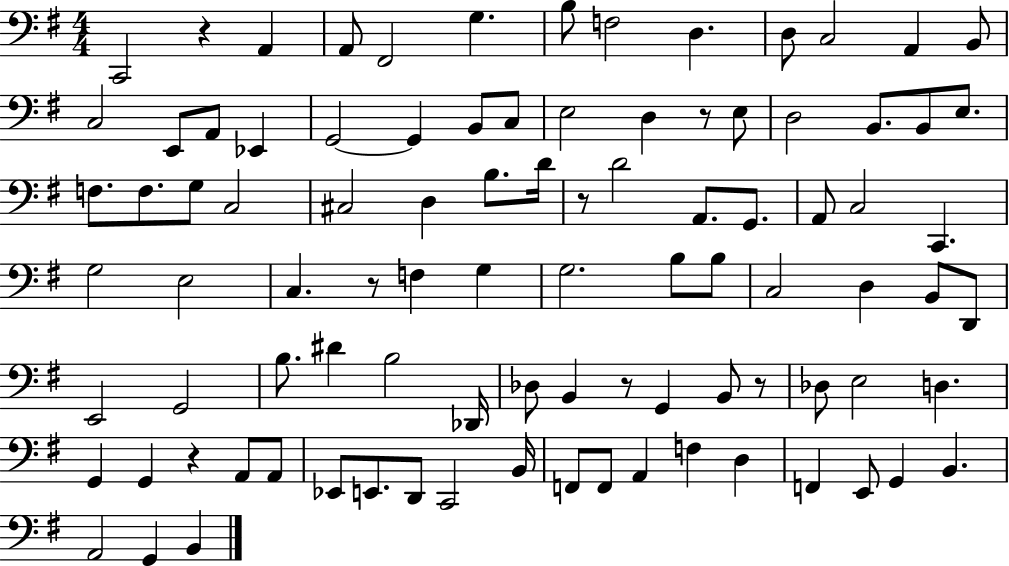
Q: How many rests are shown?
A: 7